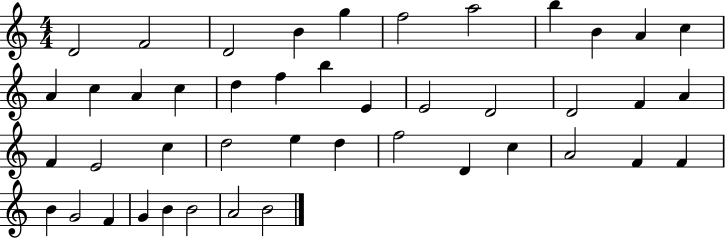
{
  \clef treble
  \numericTimeSignature
  \time 4/4
  \key c \major
  d'2 f'2 | d'2 b'4 g''4 | f''2 a''2 | b''4 b'4 a'4 c''4 | \break a'4 c''4 a'4 c''4 | d''4 f''4 b''4 e'4 | e'2 d'2 | d'2 f'4 a'4 | \break f'4 e'2 c''4 | d''2 e''4 d''4 | f''2 d'4 c''4 | a'2 f'4 f'4 | \break b'4 g'2 f'4 | g'4 b'4 b'2 | a'2 b'2 | \bar "|."
}